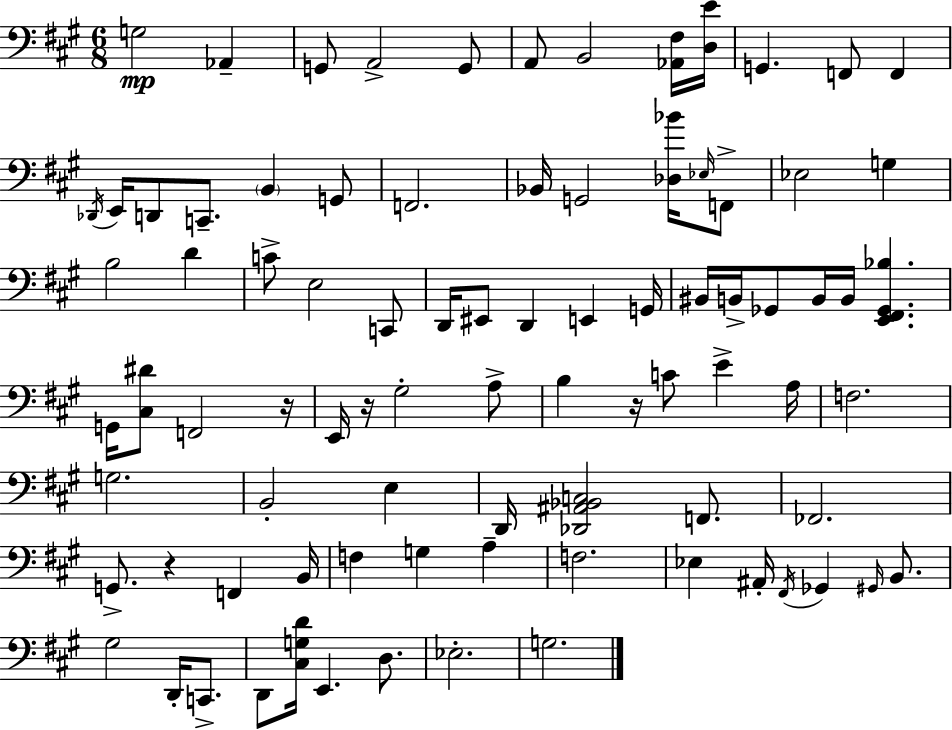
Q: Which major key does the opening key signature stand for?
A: A major